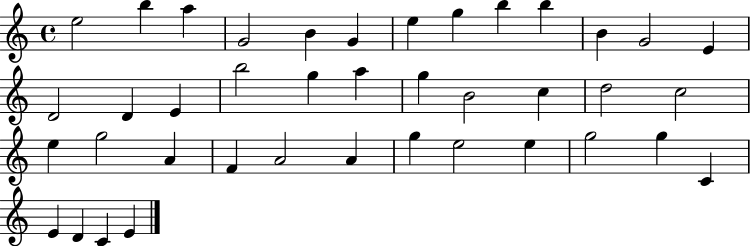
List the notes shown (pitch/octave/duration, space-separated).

E5/h B5/q A5/q G4/h B4/q G4/q E5/q G5/q B5/q B5/q B4/q G4/h E4/q D4/h D4/q E4/q B5/h G5/q A5/q G5/q B4/h C5/q D5/h C5/h E5/q G5/h A4/q F4/q A4/h A4/q G5/q E5/h E5/q G5/h G5/q C4/q E4/q D4/q C4/q E4/q